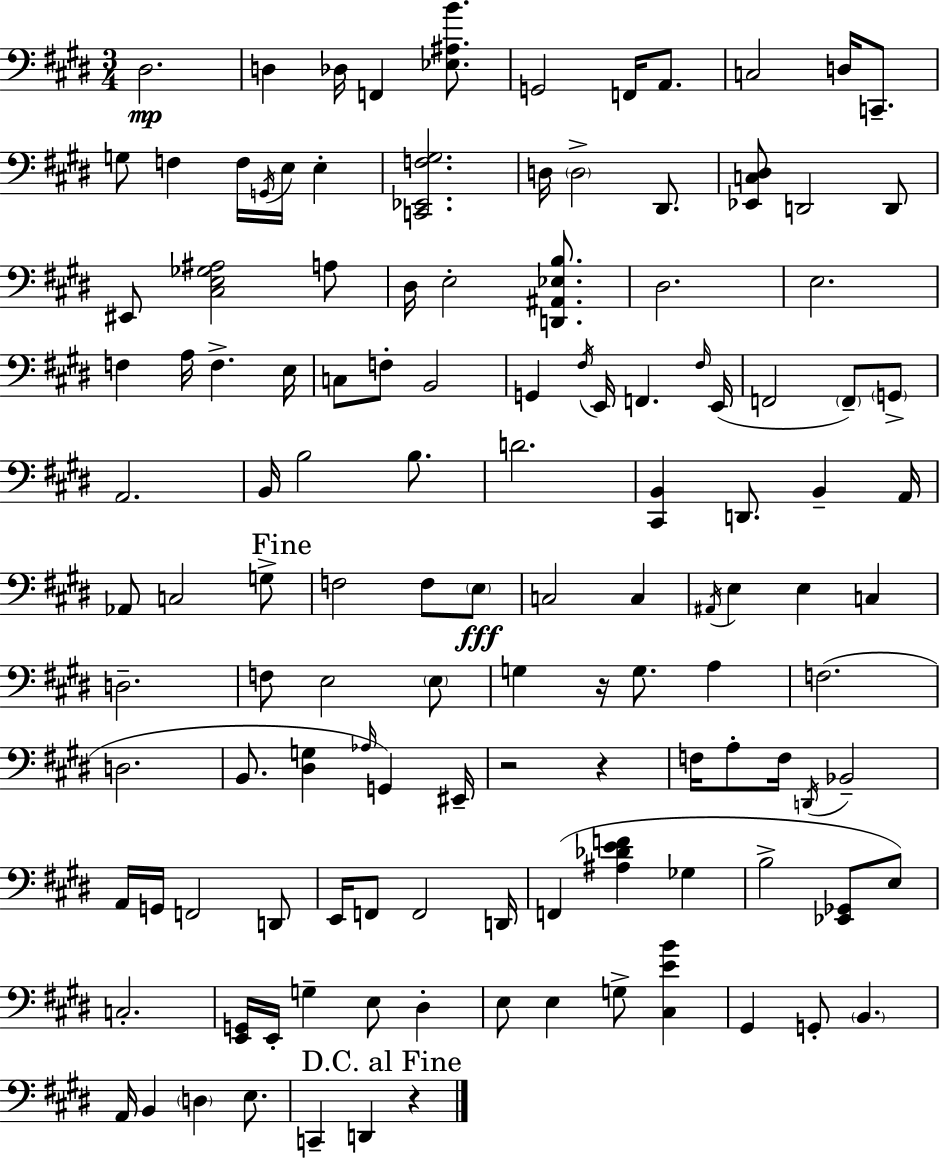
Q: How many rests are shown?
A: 4